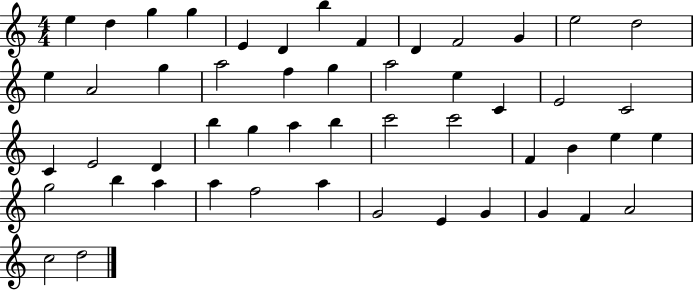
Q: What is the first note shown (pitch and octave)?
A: E5